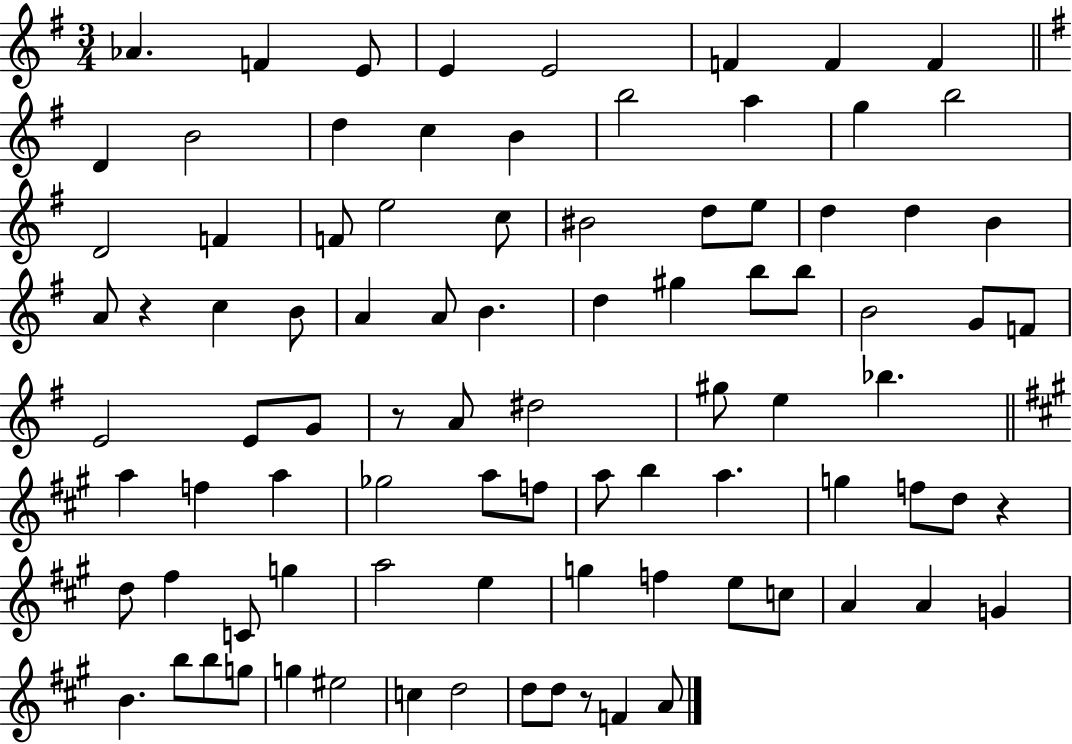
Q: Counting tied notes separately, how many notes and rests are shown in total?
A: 90